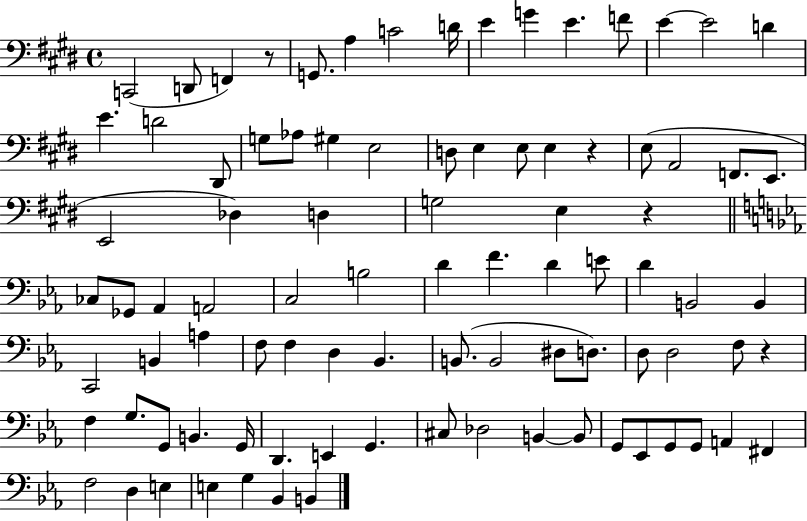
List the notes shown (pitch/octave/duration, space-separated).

C2/h D2/e F2/q R/e G2/e. A3/q C4/h D4/s E4/q G4/q E4/q. F4/e E4/q E4/h D4/q E4/q. D4/h D#2/e G3/e Ab3/e G#3/q E3/h D3/e E3/q E3/e E3/q R/q E3/e A2/h F2/e. E2/e. E2/h Db3/q D3/q G3/h E3/q R/q Cb3/e Gb2/e Ab2/q A2/h C3/h B3/h D4/q F4/q. D4/q E4/e D4/q B2/h B2/q C2/h B2/q A3/q F3/e F3/q D3/q Bb2/q. B2/e. B2/h D#3/e D3/e. D3/e D3/h F3/e R/q F3/q G3/e. G2/e B2/q. G2/s D2/q. E2/q G2/q. C#3/e Db3/h B2/q B2/e G2/e Eb2/e G2/e G2/e A2/q F#2/q F3/h D3/q E3/q E3/q G3/q Bb2/q B2/q